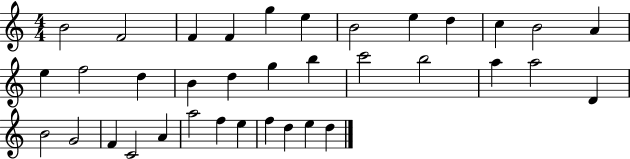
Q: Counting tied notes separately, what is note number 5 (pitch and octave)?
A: G5